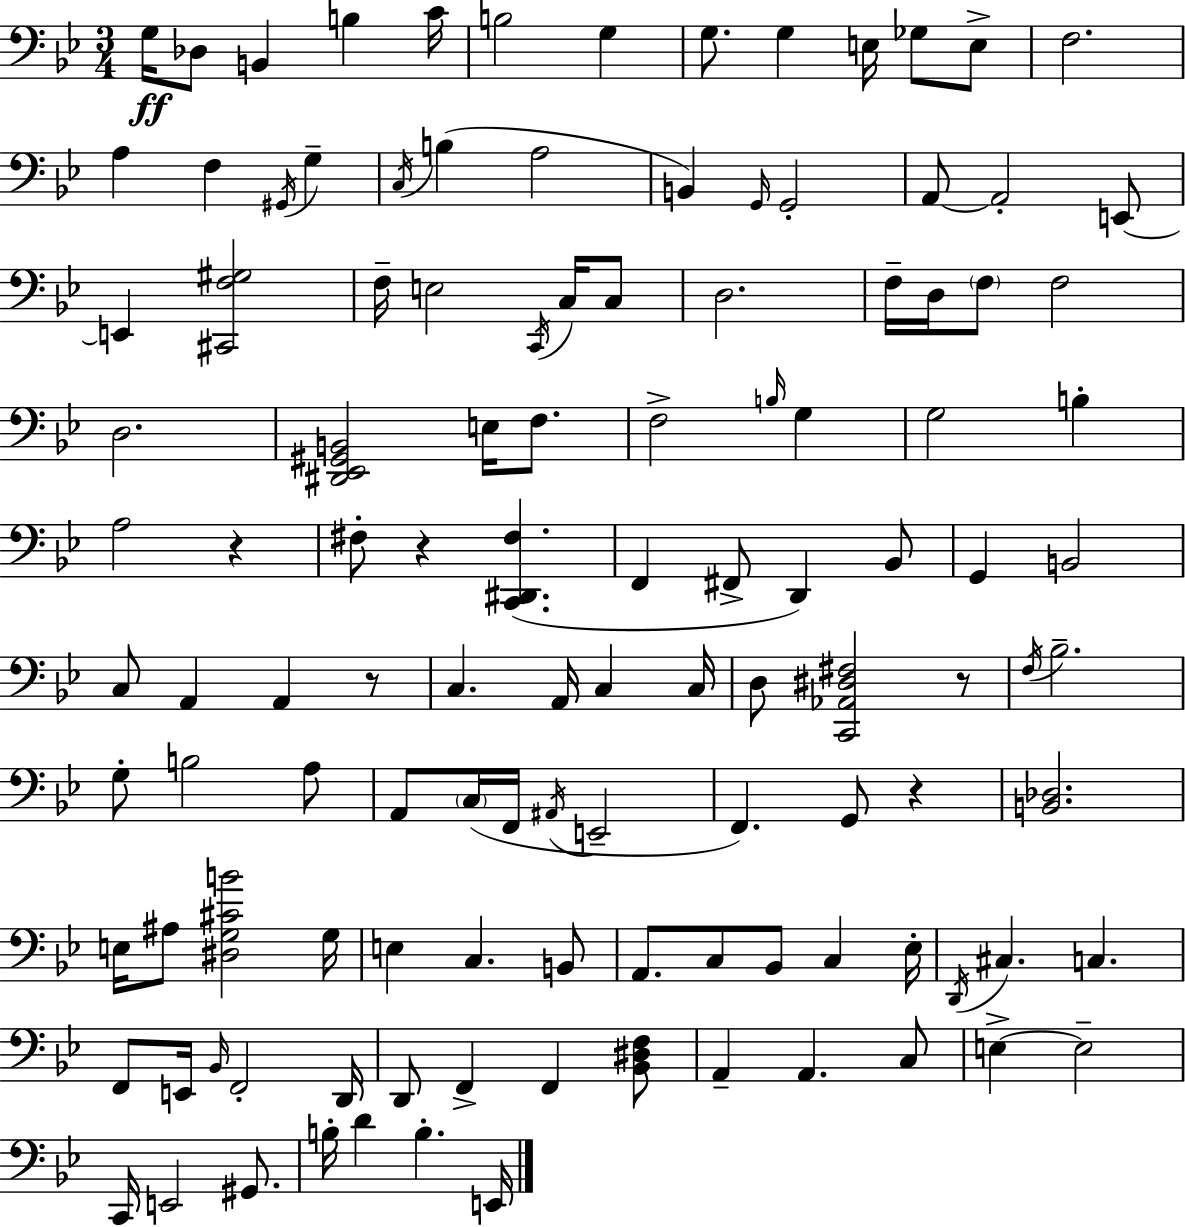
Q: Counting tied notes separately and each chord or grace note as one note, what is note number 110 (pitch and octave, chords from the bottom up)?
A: G#2